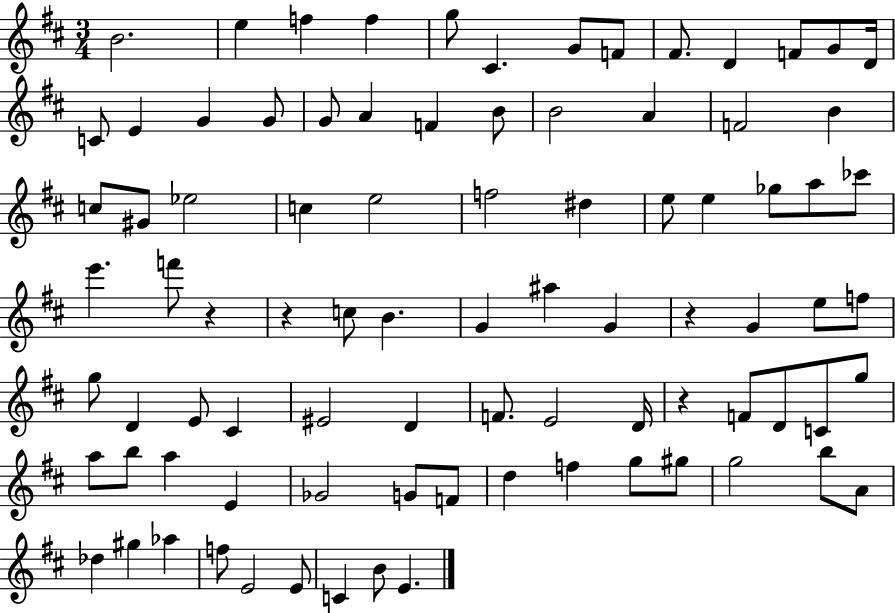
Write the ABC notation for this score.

X:1
T:
M:3/4
L:1/8
K:D
B6 | e2 =f2 =f2 | g C3 G =F | F3/2 D2 =F G D/2 |
=C E2 G2 G | G A2 =F2 B | B4 A2 | =F4 B2 |
=c ^G _e4 | =c2 e4 | =f4 ^d2 | e e2 _g a _c' |
e'3 =f' z2 | z2 =c B3 | G2 ^a2 G2 | z2 G2 e =f |
g D2 E C2 | ^E4 D2 | =F3/2 E4 D/2 | z2 =F D =C g |
a b a2 E2 | _G4 =G =F | d2 =f2 g ^g | g4 b A |
_d2 ^g2 _a2 | =f E4 E | =C2 B E3 |]